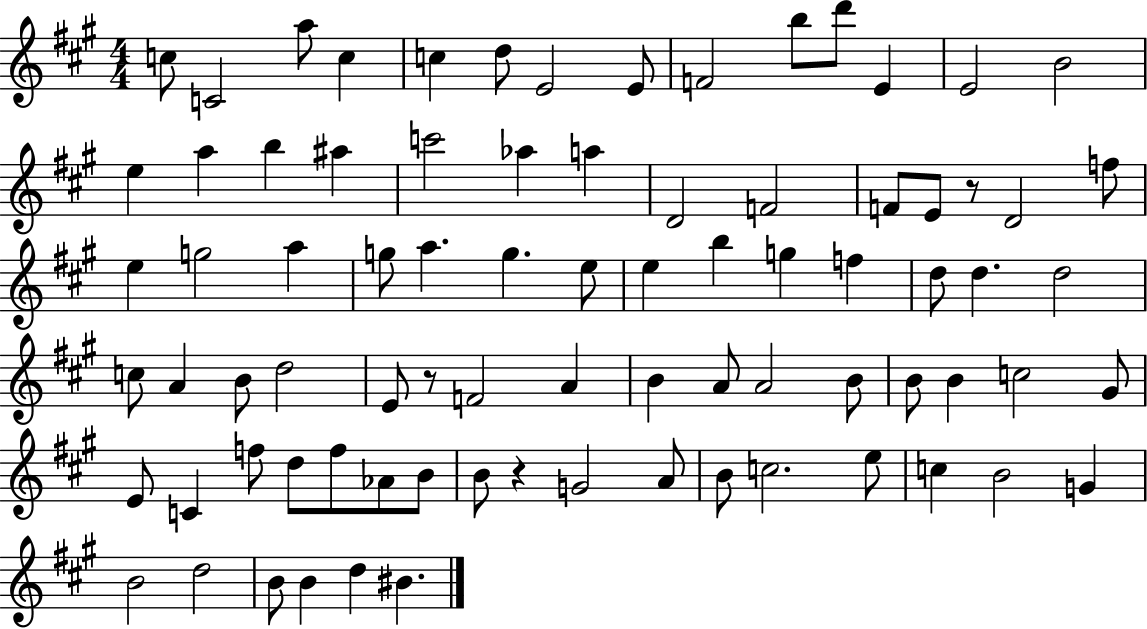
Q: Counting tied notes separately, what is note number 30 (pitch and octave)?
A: A5